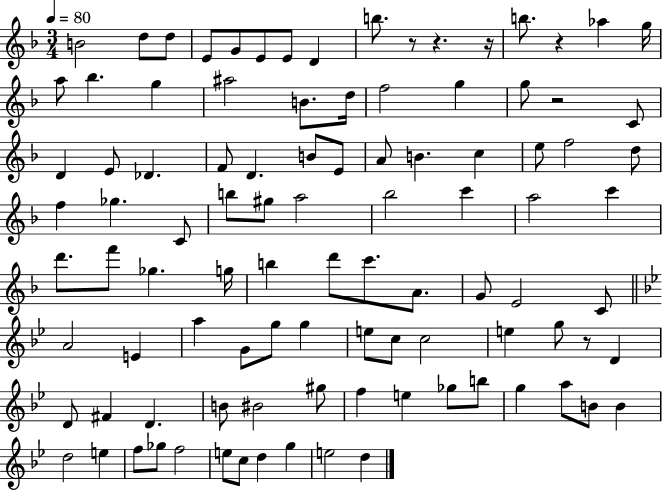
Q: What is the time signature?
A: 3/4